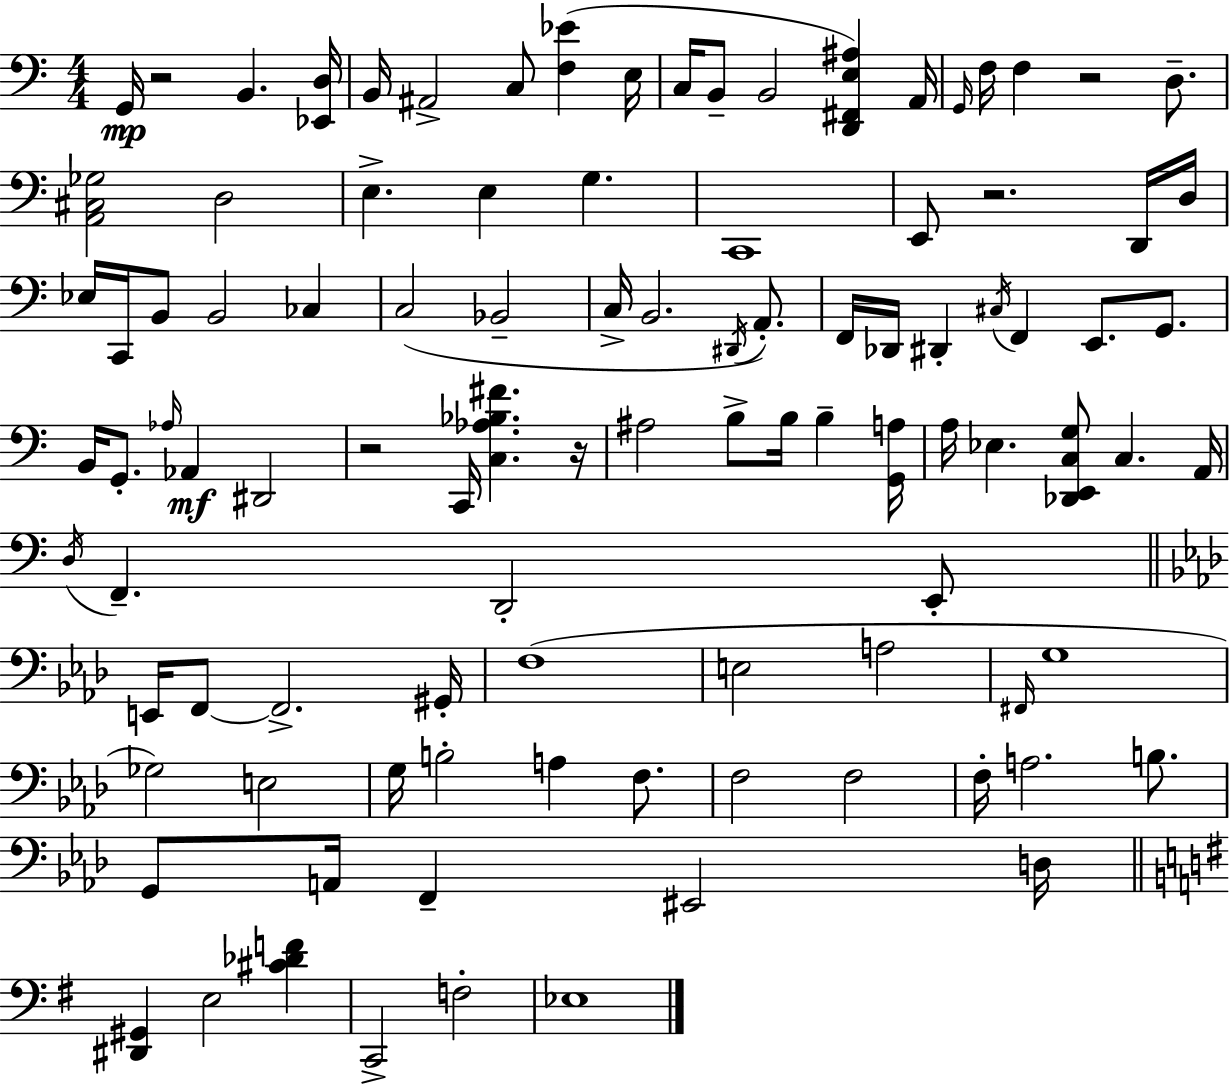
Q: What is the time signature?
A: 4/4